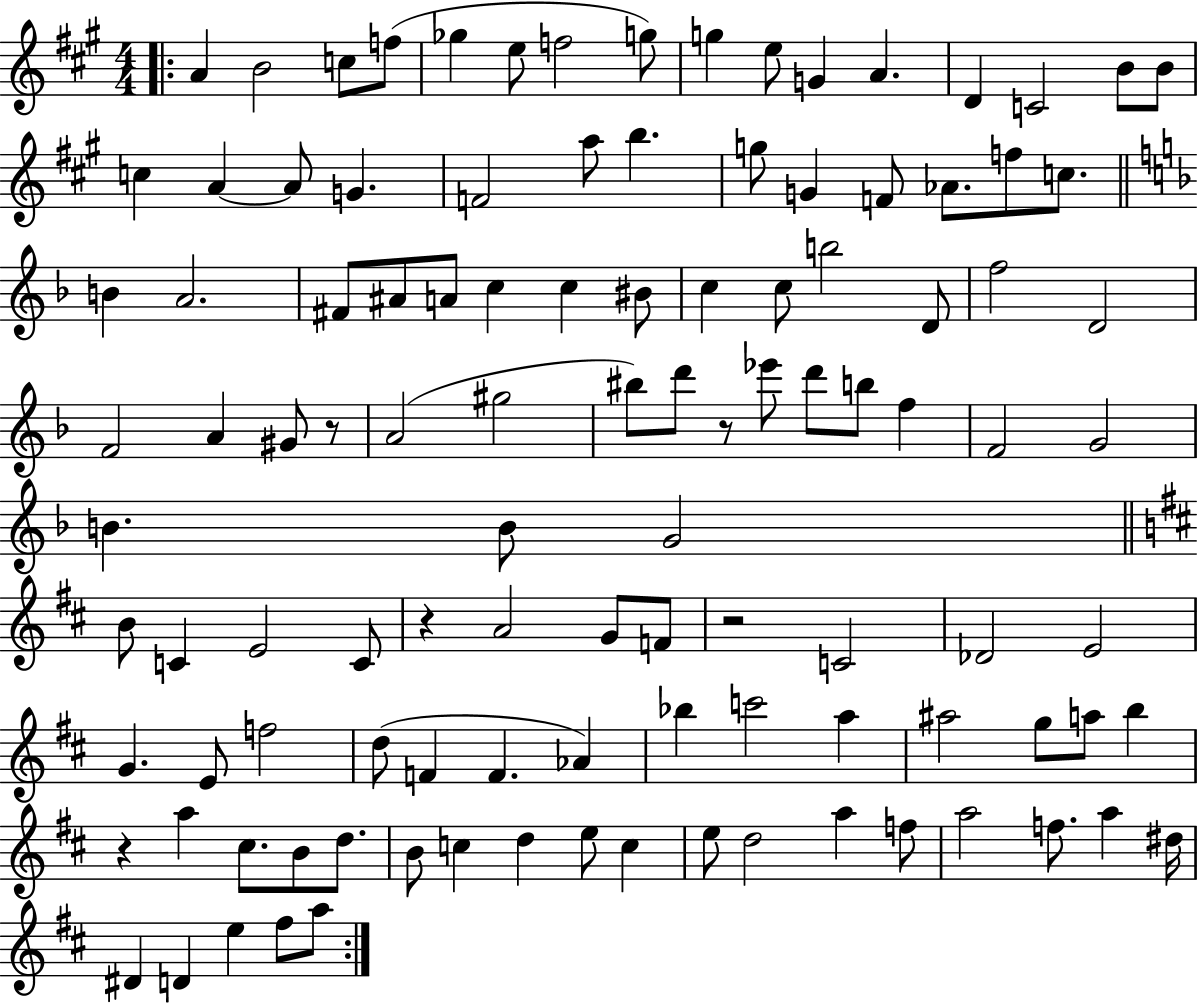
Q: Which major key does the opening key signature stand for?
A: A major